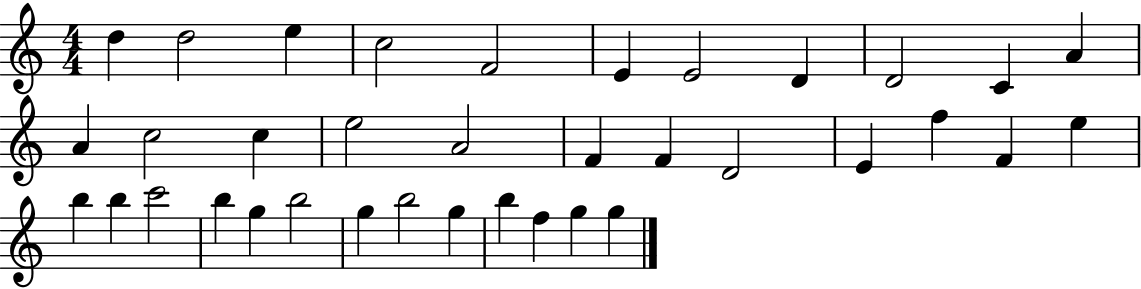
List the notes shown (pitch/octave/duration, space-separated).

D5/q D5/h E5/q C5/h F4/h E4/q E4/h D4/q D4/h C4/q A4/q A4/q C5/h C5/q E5/h A4/h F4/q F4/q D4/h E4/q F5/q F4/q E5/q B5/q B5/q C6/h B5/q G5/q B5/h G5/q B5/h G5/q B5/q F5/q G5/q G5/q